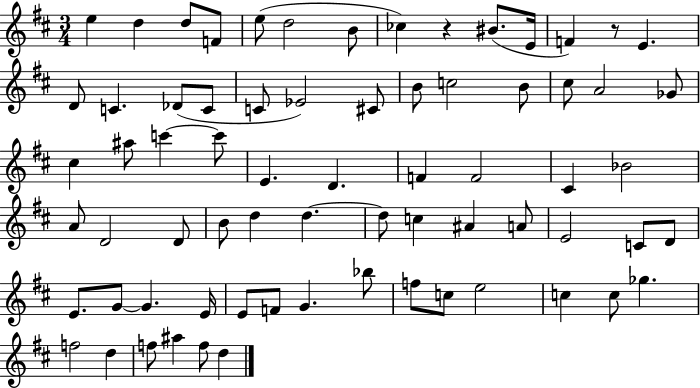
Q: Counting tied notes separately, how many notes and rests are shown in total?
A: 70